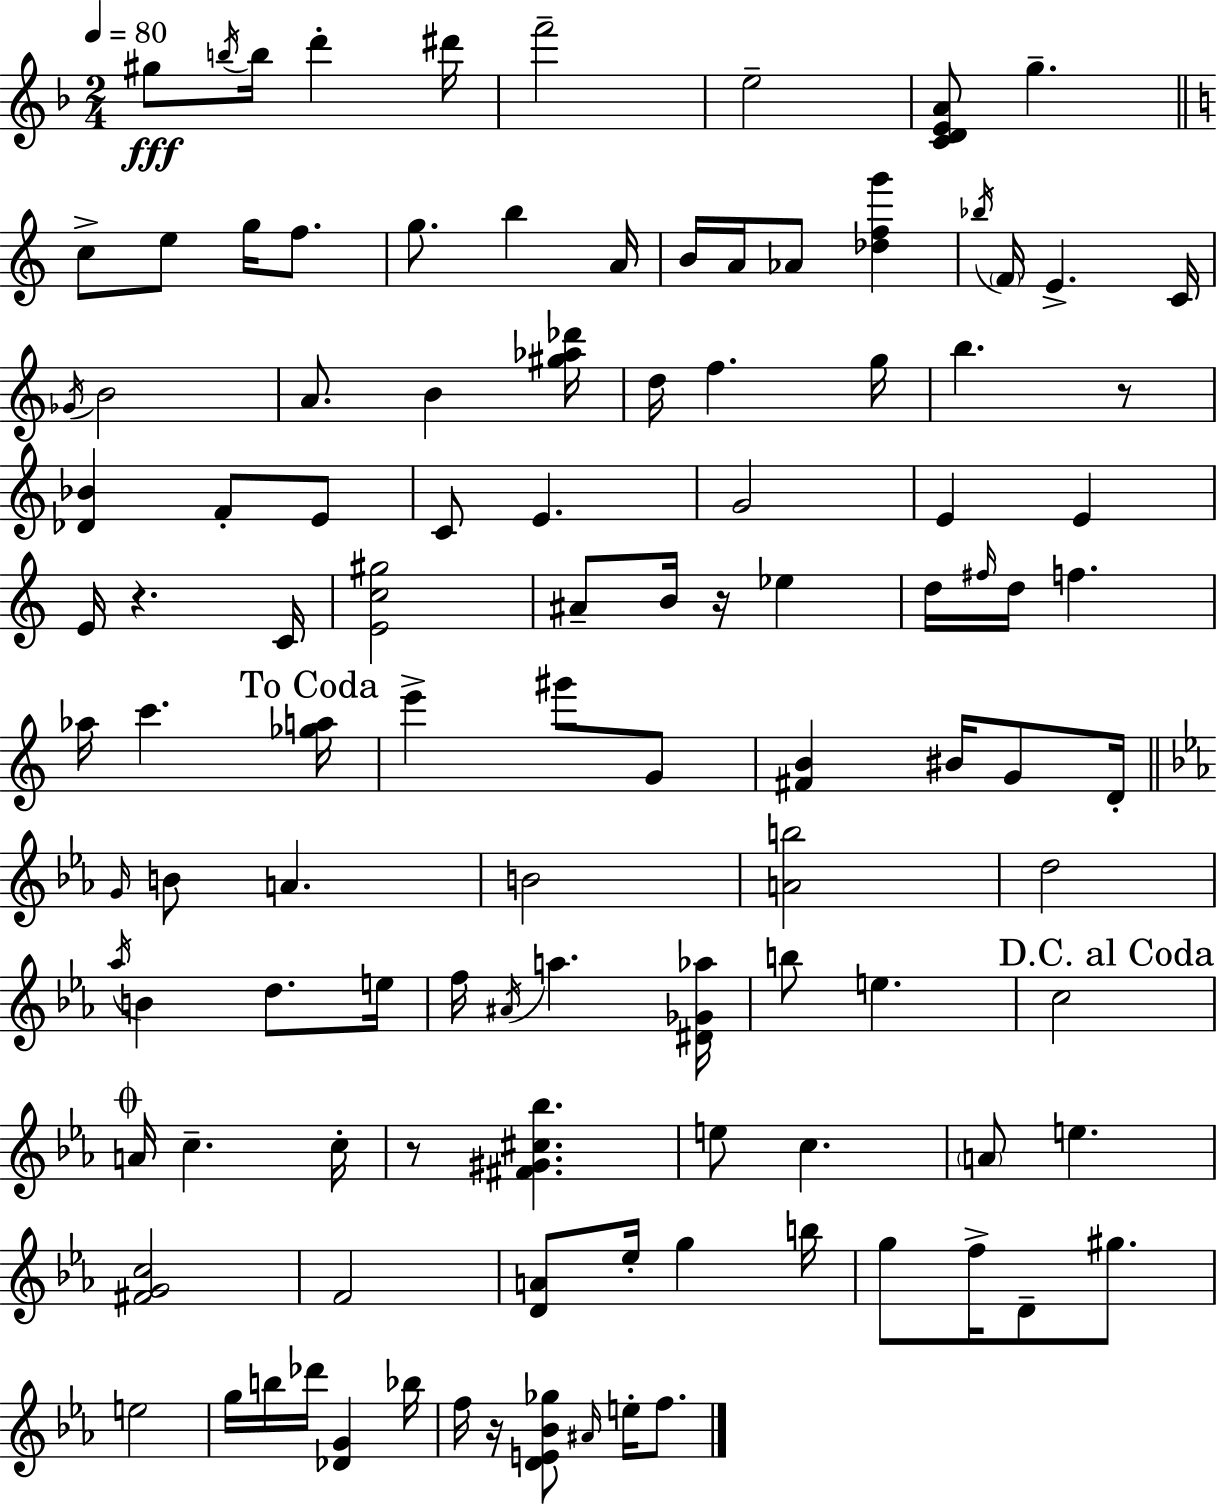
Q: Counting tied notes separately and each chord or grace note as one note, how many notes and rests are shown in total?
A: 112